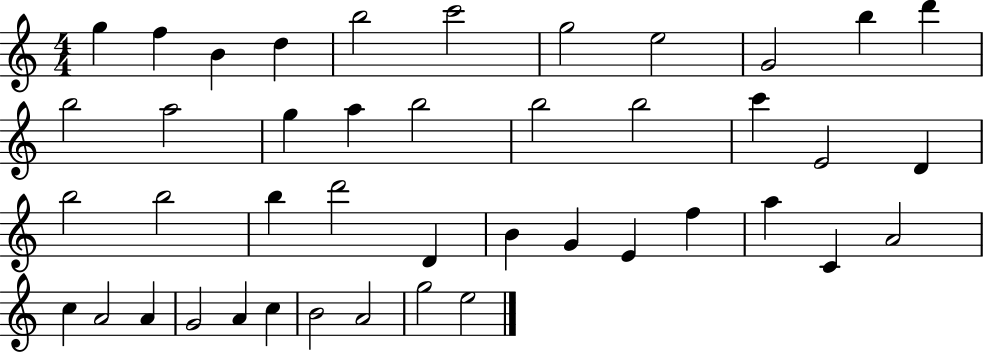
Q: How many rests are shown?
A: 0